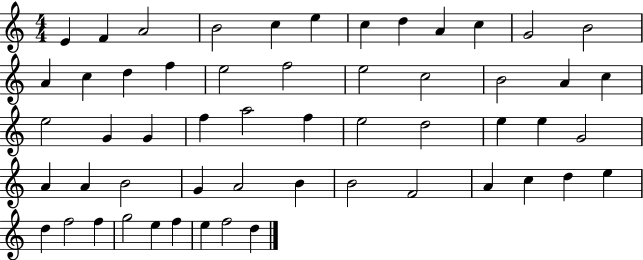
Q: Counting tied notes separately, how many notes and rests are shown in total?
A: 55